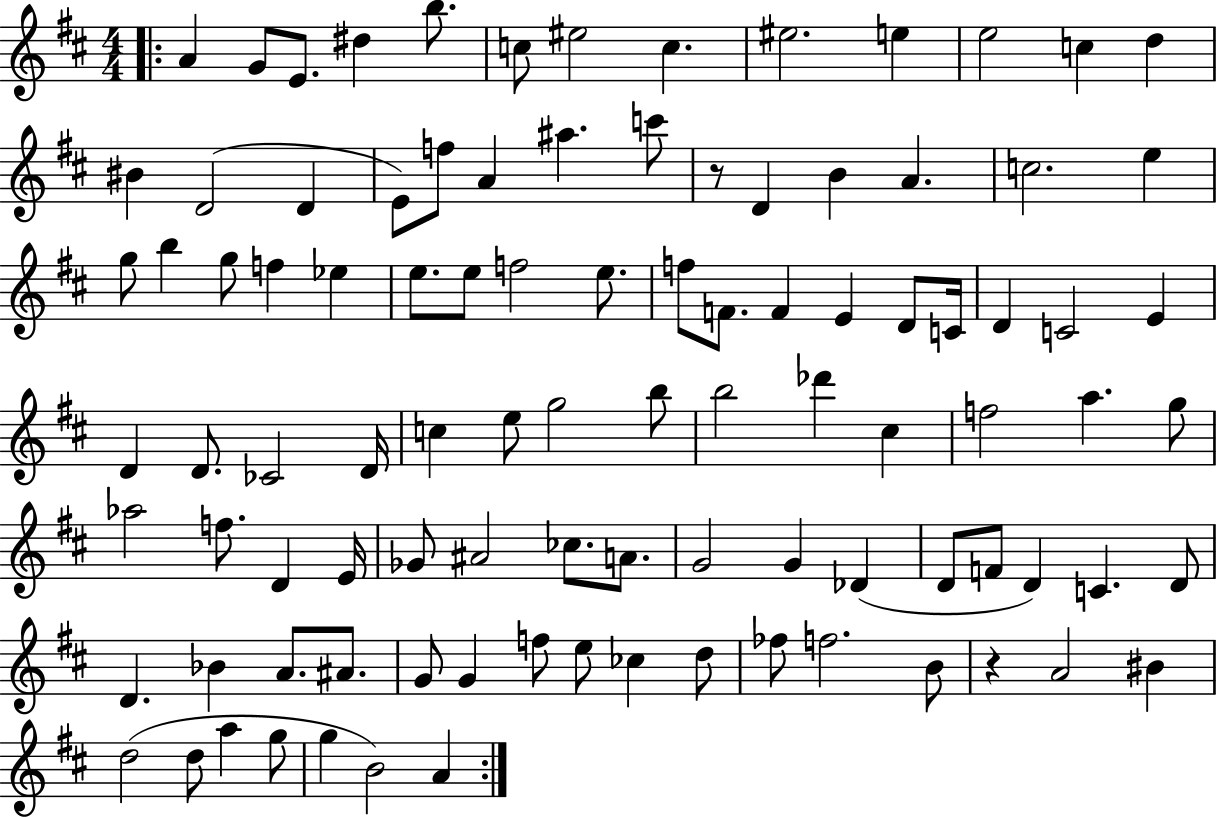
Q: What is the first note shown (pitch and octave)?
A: A4